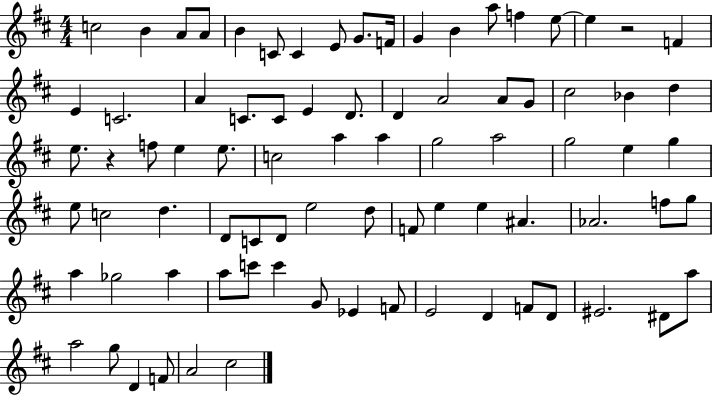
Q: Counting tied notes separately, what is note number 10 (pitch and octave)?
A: F4